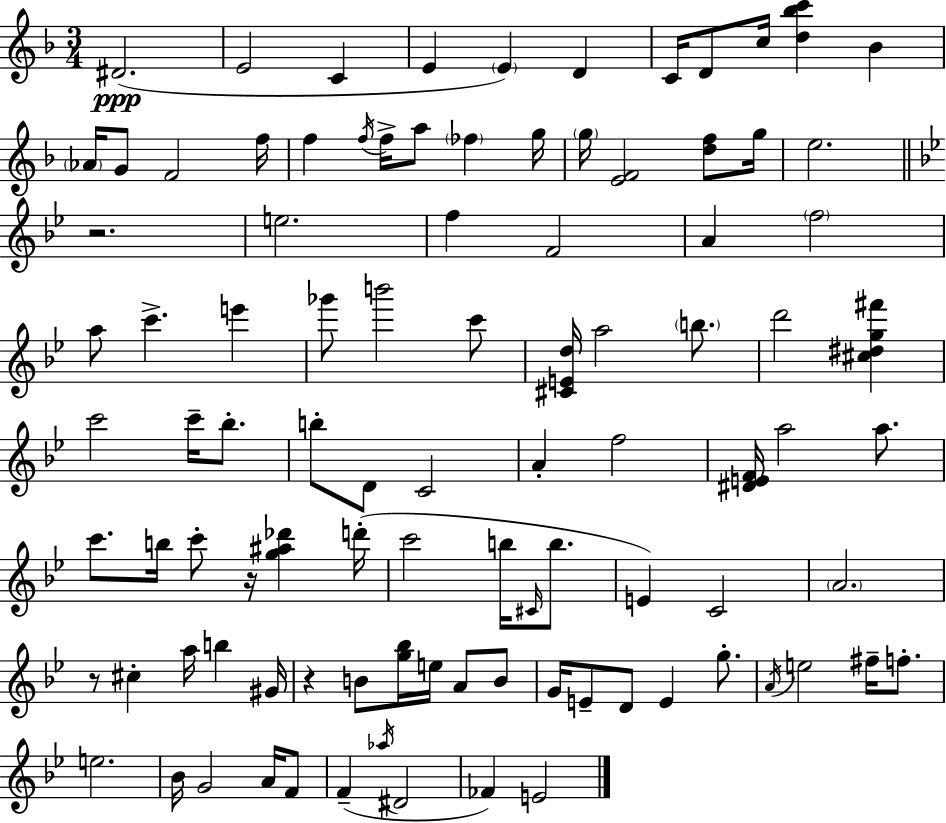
{
  \clef treble
  \numericTimeSignature
  \time 3/4
  \key d \minor
  dis'2.(\ppp | e'2 c'4 | e'4 \parenthesize e'4) d'4 | c'16 d'8 c''16 <d'' bes'' c'''>4 bes'4 | \break \parenthesize aes'16 g'8 f'2 f''16 | f''4 \acciaccatura { f''16 } f''16-> a''8 \parenthesize fes''4 g''16 | \parenthesize g''16 <e' f'>2 <d'' f''>8 g''16 | e''2. | \break \bar "||" \break \key g \minor r2. | e''2. | f''4 f'2 | a'4 \parenthesize f''2 | \break a''8 c'''4.-> e'''4 | ges'''8 b'''2 c'''8 | <cis' e' d''>16 a''2 \parenthesize b''8. | d'''2 <cis'' dis'' g'' fis'''>4 | \break c'''2 c'''16-- bes''8.-. | b''8-. d'8 c'2 | a'4-. f''2 | <dis' e' f'>16 a''2 a''8. | \break c'''8. b''16 c'''8-. r16 <g'' ais'' des'''>4 d'''16-.( | c'''2 b''16 \grace { cis'16 } b''8. | e'4) c'2 | \parenthesize a'2. | \break r8 cis''4-. a''16 b''4 gis'16 | r4 b'8 <g'' bes''>16 e''16 a'8 b'8 | g'16 e'8-- d'8 e'4 g''8.-. | \acciaccatura { a'16 } e''2 fis''16-- f''8.-. | \break e''2. | bes'16 g'2 a'16 f'8 | f'4--( \acciaccatura { aes''16 } dis'2 | fes'4) e'2 | \break \bar "|."
}